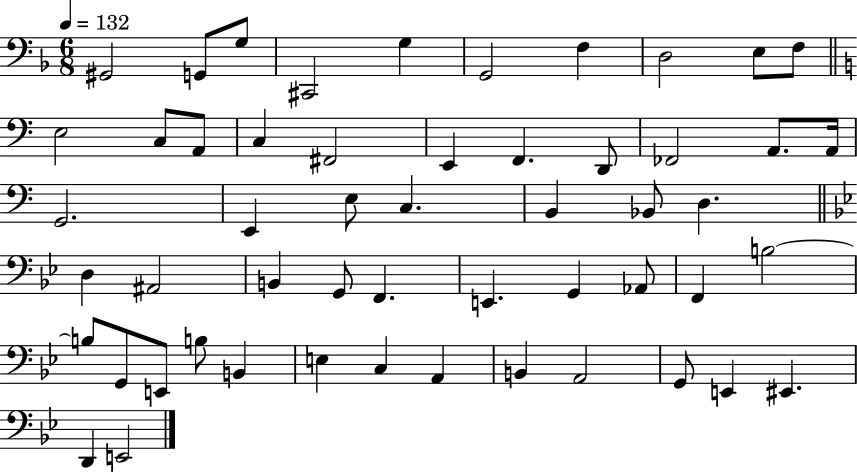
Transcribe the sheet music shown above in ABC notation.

X:1
T:
M:6/8
L:1/8
Q:1/4=132
K:F clef=bass
^G,,4 =G,, =G, | ^C,,4 G,2 | G,,4 F,2 | D,4 E, F, ||
K:Am clef=bass
E,4 C, A,, | C,2 ^F,,4 | E,,2 F,,3 D,, | _F,,4 A,,3/2 A,,/2 |
G,,6 | E,,2 E, C,3 | B,,2 _B,, D,3 ||
K:Bb clef=bass
D,2 ^A,,4 | =B,,2 G,, F,,3 | =E,,3 G,,2 _A,, | F,,2 =B,4- |
=B, G,, =E,, =B, =B,,2 | =E,2 C,2 A,,2 | =B,,2 A,,4 | G,, =E,,2 ^E,,3 |
D,,2 =E,,4 |]